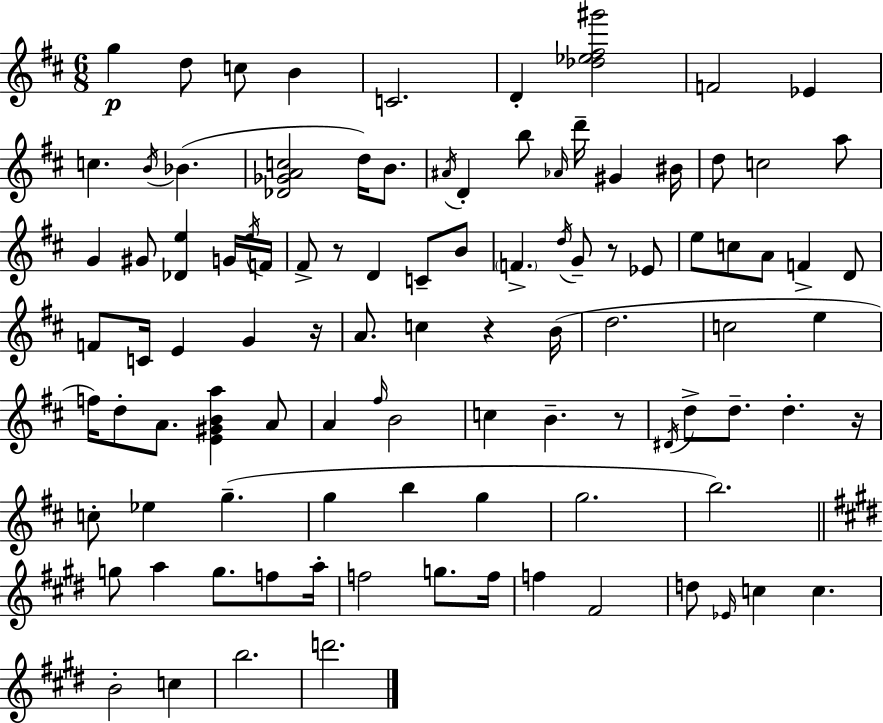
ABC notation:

X:1
T:
M:6/8
L:1/8
K:D
!p!g2 d =c B2 | =C6 | .D2 [_d_ef^g']4 | =F4 _E2 |
=c3 {/B/2} (_B3 | [_D_GA=c]4 =d/2) B3/2 | {/^A/2} .D2 b {_A/2} !tenuto!d'/2 ^G2 ^B/2 | d =c4 a |
G2 ^G [_De]2 =G/2 {/e/2} =F/2 | !accent!F z D2 !tenuto!=C B | !accent!=F3 {/d/2} !tenuto!G z _E | e =c A !accent!=F2 D |
=F =C/2 E2 G2 z/2 | A3/2 =c2 z2 (B/2 | d6 | =c4 e2 |
=f/2) .d A3/2 [E^GBa]2 A | A2 {f/2} B4 | =c2 !tenuto!B3 z | {/^D/2} !accent!=d !tenuto!=d3/2 .=d3 z/2 |
.=c _e2 (!tenuto!g3 | g2 b2 g2 | g6 | b6) ||
K:E
=g a2 =g3/2 =f .a/2 | =f4 =g3/2 =f/2 | =f2 ^F4 | =d {_E/2} =c2 =c3 |
.B4 =c2 | b6 | =d'6 |]